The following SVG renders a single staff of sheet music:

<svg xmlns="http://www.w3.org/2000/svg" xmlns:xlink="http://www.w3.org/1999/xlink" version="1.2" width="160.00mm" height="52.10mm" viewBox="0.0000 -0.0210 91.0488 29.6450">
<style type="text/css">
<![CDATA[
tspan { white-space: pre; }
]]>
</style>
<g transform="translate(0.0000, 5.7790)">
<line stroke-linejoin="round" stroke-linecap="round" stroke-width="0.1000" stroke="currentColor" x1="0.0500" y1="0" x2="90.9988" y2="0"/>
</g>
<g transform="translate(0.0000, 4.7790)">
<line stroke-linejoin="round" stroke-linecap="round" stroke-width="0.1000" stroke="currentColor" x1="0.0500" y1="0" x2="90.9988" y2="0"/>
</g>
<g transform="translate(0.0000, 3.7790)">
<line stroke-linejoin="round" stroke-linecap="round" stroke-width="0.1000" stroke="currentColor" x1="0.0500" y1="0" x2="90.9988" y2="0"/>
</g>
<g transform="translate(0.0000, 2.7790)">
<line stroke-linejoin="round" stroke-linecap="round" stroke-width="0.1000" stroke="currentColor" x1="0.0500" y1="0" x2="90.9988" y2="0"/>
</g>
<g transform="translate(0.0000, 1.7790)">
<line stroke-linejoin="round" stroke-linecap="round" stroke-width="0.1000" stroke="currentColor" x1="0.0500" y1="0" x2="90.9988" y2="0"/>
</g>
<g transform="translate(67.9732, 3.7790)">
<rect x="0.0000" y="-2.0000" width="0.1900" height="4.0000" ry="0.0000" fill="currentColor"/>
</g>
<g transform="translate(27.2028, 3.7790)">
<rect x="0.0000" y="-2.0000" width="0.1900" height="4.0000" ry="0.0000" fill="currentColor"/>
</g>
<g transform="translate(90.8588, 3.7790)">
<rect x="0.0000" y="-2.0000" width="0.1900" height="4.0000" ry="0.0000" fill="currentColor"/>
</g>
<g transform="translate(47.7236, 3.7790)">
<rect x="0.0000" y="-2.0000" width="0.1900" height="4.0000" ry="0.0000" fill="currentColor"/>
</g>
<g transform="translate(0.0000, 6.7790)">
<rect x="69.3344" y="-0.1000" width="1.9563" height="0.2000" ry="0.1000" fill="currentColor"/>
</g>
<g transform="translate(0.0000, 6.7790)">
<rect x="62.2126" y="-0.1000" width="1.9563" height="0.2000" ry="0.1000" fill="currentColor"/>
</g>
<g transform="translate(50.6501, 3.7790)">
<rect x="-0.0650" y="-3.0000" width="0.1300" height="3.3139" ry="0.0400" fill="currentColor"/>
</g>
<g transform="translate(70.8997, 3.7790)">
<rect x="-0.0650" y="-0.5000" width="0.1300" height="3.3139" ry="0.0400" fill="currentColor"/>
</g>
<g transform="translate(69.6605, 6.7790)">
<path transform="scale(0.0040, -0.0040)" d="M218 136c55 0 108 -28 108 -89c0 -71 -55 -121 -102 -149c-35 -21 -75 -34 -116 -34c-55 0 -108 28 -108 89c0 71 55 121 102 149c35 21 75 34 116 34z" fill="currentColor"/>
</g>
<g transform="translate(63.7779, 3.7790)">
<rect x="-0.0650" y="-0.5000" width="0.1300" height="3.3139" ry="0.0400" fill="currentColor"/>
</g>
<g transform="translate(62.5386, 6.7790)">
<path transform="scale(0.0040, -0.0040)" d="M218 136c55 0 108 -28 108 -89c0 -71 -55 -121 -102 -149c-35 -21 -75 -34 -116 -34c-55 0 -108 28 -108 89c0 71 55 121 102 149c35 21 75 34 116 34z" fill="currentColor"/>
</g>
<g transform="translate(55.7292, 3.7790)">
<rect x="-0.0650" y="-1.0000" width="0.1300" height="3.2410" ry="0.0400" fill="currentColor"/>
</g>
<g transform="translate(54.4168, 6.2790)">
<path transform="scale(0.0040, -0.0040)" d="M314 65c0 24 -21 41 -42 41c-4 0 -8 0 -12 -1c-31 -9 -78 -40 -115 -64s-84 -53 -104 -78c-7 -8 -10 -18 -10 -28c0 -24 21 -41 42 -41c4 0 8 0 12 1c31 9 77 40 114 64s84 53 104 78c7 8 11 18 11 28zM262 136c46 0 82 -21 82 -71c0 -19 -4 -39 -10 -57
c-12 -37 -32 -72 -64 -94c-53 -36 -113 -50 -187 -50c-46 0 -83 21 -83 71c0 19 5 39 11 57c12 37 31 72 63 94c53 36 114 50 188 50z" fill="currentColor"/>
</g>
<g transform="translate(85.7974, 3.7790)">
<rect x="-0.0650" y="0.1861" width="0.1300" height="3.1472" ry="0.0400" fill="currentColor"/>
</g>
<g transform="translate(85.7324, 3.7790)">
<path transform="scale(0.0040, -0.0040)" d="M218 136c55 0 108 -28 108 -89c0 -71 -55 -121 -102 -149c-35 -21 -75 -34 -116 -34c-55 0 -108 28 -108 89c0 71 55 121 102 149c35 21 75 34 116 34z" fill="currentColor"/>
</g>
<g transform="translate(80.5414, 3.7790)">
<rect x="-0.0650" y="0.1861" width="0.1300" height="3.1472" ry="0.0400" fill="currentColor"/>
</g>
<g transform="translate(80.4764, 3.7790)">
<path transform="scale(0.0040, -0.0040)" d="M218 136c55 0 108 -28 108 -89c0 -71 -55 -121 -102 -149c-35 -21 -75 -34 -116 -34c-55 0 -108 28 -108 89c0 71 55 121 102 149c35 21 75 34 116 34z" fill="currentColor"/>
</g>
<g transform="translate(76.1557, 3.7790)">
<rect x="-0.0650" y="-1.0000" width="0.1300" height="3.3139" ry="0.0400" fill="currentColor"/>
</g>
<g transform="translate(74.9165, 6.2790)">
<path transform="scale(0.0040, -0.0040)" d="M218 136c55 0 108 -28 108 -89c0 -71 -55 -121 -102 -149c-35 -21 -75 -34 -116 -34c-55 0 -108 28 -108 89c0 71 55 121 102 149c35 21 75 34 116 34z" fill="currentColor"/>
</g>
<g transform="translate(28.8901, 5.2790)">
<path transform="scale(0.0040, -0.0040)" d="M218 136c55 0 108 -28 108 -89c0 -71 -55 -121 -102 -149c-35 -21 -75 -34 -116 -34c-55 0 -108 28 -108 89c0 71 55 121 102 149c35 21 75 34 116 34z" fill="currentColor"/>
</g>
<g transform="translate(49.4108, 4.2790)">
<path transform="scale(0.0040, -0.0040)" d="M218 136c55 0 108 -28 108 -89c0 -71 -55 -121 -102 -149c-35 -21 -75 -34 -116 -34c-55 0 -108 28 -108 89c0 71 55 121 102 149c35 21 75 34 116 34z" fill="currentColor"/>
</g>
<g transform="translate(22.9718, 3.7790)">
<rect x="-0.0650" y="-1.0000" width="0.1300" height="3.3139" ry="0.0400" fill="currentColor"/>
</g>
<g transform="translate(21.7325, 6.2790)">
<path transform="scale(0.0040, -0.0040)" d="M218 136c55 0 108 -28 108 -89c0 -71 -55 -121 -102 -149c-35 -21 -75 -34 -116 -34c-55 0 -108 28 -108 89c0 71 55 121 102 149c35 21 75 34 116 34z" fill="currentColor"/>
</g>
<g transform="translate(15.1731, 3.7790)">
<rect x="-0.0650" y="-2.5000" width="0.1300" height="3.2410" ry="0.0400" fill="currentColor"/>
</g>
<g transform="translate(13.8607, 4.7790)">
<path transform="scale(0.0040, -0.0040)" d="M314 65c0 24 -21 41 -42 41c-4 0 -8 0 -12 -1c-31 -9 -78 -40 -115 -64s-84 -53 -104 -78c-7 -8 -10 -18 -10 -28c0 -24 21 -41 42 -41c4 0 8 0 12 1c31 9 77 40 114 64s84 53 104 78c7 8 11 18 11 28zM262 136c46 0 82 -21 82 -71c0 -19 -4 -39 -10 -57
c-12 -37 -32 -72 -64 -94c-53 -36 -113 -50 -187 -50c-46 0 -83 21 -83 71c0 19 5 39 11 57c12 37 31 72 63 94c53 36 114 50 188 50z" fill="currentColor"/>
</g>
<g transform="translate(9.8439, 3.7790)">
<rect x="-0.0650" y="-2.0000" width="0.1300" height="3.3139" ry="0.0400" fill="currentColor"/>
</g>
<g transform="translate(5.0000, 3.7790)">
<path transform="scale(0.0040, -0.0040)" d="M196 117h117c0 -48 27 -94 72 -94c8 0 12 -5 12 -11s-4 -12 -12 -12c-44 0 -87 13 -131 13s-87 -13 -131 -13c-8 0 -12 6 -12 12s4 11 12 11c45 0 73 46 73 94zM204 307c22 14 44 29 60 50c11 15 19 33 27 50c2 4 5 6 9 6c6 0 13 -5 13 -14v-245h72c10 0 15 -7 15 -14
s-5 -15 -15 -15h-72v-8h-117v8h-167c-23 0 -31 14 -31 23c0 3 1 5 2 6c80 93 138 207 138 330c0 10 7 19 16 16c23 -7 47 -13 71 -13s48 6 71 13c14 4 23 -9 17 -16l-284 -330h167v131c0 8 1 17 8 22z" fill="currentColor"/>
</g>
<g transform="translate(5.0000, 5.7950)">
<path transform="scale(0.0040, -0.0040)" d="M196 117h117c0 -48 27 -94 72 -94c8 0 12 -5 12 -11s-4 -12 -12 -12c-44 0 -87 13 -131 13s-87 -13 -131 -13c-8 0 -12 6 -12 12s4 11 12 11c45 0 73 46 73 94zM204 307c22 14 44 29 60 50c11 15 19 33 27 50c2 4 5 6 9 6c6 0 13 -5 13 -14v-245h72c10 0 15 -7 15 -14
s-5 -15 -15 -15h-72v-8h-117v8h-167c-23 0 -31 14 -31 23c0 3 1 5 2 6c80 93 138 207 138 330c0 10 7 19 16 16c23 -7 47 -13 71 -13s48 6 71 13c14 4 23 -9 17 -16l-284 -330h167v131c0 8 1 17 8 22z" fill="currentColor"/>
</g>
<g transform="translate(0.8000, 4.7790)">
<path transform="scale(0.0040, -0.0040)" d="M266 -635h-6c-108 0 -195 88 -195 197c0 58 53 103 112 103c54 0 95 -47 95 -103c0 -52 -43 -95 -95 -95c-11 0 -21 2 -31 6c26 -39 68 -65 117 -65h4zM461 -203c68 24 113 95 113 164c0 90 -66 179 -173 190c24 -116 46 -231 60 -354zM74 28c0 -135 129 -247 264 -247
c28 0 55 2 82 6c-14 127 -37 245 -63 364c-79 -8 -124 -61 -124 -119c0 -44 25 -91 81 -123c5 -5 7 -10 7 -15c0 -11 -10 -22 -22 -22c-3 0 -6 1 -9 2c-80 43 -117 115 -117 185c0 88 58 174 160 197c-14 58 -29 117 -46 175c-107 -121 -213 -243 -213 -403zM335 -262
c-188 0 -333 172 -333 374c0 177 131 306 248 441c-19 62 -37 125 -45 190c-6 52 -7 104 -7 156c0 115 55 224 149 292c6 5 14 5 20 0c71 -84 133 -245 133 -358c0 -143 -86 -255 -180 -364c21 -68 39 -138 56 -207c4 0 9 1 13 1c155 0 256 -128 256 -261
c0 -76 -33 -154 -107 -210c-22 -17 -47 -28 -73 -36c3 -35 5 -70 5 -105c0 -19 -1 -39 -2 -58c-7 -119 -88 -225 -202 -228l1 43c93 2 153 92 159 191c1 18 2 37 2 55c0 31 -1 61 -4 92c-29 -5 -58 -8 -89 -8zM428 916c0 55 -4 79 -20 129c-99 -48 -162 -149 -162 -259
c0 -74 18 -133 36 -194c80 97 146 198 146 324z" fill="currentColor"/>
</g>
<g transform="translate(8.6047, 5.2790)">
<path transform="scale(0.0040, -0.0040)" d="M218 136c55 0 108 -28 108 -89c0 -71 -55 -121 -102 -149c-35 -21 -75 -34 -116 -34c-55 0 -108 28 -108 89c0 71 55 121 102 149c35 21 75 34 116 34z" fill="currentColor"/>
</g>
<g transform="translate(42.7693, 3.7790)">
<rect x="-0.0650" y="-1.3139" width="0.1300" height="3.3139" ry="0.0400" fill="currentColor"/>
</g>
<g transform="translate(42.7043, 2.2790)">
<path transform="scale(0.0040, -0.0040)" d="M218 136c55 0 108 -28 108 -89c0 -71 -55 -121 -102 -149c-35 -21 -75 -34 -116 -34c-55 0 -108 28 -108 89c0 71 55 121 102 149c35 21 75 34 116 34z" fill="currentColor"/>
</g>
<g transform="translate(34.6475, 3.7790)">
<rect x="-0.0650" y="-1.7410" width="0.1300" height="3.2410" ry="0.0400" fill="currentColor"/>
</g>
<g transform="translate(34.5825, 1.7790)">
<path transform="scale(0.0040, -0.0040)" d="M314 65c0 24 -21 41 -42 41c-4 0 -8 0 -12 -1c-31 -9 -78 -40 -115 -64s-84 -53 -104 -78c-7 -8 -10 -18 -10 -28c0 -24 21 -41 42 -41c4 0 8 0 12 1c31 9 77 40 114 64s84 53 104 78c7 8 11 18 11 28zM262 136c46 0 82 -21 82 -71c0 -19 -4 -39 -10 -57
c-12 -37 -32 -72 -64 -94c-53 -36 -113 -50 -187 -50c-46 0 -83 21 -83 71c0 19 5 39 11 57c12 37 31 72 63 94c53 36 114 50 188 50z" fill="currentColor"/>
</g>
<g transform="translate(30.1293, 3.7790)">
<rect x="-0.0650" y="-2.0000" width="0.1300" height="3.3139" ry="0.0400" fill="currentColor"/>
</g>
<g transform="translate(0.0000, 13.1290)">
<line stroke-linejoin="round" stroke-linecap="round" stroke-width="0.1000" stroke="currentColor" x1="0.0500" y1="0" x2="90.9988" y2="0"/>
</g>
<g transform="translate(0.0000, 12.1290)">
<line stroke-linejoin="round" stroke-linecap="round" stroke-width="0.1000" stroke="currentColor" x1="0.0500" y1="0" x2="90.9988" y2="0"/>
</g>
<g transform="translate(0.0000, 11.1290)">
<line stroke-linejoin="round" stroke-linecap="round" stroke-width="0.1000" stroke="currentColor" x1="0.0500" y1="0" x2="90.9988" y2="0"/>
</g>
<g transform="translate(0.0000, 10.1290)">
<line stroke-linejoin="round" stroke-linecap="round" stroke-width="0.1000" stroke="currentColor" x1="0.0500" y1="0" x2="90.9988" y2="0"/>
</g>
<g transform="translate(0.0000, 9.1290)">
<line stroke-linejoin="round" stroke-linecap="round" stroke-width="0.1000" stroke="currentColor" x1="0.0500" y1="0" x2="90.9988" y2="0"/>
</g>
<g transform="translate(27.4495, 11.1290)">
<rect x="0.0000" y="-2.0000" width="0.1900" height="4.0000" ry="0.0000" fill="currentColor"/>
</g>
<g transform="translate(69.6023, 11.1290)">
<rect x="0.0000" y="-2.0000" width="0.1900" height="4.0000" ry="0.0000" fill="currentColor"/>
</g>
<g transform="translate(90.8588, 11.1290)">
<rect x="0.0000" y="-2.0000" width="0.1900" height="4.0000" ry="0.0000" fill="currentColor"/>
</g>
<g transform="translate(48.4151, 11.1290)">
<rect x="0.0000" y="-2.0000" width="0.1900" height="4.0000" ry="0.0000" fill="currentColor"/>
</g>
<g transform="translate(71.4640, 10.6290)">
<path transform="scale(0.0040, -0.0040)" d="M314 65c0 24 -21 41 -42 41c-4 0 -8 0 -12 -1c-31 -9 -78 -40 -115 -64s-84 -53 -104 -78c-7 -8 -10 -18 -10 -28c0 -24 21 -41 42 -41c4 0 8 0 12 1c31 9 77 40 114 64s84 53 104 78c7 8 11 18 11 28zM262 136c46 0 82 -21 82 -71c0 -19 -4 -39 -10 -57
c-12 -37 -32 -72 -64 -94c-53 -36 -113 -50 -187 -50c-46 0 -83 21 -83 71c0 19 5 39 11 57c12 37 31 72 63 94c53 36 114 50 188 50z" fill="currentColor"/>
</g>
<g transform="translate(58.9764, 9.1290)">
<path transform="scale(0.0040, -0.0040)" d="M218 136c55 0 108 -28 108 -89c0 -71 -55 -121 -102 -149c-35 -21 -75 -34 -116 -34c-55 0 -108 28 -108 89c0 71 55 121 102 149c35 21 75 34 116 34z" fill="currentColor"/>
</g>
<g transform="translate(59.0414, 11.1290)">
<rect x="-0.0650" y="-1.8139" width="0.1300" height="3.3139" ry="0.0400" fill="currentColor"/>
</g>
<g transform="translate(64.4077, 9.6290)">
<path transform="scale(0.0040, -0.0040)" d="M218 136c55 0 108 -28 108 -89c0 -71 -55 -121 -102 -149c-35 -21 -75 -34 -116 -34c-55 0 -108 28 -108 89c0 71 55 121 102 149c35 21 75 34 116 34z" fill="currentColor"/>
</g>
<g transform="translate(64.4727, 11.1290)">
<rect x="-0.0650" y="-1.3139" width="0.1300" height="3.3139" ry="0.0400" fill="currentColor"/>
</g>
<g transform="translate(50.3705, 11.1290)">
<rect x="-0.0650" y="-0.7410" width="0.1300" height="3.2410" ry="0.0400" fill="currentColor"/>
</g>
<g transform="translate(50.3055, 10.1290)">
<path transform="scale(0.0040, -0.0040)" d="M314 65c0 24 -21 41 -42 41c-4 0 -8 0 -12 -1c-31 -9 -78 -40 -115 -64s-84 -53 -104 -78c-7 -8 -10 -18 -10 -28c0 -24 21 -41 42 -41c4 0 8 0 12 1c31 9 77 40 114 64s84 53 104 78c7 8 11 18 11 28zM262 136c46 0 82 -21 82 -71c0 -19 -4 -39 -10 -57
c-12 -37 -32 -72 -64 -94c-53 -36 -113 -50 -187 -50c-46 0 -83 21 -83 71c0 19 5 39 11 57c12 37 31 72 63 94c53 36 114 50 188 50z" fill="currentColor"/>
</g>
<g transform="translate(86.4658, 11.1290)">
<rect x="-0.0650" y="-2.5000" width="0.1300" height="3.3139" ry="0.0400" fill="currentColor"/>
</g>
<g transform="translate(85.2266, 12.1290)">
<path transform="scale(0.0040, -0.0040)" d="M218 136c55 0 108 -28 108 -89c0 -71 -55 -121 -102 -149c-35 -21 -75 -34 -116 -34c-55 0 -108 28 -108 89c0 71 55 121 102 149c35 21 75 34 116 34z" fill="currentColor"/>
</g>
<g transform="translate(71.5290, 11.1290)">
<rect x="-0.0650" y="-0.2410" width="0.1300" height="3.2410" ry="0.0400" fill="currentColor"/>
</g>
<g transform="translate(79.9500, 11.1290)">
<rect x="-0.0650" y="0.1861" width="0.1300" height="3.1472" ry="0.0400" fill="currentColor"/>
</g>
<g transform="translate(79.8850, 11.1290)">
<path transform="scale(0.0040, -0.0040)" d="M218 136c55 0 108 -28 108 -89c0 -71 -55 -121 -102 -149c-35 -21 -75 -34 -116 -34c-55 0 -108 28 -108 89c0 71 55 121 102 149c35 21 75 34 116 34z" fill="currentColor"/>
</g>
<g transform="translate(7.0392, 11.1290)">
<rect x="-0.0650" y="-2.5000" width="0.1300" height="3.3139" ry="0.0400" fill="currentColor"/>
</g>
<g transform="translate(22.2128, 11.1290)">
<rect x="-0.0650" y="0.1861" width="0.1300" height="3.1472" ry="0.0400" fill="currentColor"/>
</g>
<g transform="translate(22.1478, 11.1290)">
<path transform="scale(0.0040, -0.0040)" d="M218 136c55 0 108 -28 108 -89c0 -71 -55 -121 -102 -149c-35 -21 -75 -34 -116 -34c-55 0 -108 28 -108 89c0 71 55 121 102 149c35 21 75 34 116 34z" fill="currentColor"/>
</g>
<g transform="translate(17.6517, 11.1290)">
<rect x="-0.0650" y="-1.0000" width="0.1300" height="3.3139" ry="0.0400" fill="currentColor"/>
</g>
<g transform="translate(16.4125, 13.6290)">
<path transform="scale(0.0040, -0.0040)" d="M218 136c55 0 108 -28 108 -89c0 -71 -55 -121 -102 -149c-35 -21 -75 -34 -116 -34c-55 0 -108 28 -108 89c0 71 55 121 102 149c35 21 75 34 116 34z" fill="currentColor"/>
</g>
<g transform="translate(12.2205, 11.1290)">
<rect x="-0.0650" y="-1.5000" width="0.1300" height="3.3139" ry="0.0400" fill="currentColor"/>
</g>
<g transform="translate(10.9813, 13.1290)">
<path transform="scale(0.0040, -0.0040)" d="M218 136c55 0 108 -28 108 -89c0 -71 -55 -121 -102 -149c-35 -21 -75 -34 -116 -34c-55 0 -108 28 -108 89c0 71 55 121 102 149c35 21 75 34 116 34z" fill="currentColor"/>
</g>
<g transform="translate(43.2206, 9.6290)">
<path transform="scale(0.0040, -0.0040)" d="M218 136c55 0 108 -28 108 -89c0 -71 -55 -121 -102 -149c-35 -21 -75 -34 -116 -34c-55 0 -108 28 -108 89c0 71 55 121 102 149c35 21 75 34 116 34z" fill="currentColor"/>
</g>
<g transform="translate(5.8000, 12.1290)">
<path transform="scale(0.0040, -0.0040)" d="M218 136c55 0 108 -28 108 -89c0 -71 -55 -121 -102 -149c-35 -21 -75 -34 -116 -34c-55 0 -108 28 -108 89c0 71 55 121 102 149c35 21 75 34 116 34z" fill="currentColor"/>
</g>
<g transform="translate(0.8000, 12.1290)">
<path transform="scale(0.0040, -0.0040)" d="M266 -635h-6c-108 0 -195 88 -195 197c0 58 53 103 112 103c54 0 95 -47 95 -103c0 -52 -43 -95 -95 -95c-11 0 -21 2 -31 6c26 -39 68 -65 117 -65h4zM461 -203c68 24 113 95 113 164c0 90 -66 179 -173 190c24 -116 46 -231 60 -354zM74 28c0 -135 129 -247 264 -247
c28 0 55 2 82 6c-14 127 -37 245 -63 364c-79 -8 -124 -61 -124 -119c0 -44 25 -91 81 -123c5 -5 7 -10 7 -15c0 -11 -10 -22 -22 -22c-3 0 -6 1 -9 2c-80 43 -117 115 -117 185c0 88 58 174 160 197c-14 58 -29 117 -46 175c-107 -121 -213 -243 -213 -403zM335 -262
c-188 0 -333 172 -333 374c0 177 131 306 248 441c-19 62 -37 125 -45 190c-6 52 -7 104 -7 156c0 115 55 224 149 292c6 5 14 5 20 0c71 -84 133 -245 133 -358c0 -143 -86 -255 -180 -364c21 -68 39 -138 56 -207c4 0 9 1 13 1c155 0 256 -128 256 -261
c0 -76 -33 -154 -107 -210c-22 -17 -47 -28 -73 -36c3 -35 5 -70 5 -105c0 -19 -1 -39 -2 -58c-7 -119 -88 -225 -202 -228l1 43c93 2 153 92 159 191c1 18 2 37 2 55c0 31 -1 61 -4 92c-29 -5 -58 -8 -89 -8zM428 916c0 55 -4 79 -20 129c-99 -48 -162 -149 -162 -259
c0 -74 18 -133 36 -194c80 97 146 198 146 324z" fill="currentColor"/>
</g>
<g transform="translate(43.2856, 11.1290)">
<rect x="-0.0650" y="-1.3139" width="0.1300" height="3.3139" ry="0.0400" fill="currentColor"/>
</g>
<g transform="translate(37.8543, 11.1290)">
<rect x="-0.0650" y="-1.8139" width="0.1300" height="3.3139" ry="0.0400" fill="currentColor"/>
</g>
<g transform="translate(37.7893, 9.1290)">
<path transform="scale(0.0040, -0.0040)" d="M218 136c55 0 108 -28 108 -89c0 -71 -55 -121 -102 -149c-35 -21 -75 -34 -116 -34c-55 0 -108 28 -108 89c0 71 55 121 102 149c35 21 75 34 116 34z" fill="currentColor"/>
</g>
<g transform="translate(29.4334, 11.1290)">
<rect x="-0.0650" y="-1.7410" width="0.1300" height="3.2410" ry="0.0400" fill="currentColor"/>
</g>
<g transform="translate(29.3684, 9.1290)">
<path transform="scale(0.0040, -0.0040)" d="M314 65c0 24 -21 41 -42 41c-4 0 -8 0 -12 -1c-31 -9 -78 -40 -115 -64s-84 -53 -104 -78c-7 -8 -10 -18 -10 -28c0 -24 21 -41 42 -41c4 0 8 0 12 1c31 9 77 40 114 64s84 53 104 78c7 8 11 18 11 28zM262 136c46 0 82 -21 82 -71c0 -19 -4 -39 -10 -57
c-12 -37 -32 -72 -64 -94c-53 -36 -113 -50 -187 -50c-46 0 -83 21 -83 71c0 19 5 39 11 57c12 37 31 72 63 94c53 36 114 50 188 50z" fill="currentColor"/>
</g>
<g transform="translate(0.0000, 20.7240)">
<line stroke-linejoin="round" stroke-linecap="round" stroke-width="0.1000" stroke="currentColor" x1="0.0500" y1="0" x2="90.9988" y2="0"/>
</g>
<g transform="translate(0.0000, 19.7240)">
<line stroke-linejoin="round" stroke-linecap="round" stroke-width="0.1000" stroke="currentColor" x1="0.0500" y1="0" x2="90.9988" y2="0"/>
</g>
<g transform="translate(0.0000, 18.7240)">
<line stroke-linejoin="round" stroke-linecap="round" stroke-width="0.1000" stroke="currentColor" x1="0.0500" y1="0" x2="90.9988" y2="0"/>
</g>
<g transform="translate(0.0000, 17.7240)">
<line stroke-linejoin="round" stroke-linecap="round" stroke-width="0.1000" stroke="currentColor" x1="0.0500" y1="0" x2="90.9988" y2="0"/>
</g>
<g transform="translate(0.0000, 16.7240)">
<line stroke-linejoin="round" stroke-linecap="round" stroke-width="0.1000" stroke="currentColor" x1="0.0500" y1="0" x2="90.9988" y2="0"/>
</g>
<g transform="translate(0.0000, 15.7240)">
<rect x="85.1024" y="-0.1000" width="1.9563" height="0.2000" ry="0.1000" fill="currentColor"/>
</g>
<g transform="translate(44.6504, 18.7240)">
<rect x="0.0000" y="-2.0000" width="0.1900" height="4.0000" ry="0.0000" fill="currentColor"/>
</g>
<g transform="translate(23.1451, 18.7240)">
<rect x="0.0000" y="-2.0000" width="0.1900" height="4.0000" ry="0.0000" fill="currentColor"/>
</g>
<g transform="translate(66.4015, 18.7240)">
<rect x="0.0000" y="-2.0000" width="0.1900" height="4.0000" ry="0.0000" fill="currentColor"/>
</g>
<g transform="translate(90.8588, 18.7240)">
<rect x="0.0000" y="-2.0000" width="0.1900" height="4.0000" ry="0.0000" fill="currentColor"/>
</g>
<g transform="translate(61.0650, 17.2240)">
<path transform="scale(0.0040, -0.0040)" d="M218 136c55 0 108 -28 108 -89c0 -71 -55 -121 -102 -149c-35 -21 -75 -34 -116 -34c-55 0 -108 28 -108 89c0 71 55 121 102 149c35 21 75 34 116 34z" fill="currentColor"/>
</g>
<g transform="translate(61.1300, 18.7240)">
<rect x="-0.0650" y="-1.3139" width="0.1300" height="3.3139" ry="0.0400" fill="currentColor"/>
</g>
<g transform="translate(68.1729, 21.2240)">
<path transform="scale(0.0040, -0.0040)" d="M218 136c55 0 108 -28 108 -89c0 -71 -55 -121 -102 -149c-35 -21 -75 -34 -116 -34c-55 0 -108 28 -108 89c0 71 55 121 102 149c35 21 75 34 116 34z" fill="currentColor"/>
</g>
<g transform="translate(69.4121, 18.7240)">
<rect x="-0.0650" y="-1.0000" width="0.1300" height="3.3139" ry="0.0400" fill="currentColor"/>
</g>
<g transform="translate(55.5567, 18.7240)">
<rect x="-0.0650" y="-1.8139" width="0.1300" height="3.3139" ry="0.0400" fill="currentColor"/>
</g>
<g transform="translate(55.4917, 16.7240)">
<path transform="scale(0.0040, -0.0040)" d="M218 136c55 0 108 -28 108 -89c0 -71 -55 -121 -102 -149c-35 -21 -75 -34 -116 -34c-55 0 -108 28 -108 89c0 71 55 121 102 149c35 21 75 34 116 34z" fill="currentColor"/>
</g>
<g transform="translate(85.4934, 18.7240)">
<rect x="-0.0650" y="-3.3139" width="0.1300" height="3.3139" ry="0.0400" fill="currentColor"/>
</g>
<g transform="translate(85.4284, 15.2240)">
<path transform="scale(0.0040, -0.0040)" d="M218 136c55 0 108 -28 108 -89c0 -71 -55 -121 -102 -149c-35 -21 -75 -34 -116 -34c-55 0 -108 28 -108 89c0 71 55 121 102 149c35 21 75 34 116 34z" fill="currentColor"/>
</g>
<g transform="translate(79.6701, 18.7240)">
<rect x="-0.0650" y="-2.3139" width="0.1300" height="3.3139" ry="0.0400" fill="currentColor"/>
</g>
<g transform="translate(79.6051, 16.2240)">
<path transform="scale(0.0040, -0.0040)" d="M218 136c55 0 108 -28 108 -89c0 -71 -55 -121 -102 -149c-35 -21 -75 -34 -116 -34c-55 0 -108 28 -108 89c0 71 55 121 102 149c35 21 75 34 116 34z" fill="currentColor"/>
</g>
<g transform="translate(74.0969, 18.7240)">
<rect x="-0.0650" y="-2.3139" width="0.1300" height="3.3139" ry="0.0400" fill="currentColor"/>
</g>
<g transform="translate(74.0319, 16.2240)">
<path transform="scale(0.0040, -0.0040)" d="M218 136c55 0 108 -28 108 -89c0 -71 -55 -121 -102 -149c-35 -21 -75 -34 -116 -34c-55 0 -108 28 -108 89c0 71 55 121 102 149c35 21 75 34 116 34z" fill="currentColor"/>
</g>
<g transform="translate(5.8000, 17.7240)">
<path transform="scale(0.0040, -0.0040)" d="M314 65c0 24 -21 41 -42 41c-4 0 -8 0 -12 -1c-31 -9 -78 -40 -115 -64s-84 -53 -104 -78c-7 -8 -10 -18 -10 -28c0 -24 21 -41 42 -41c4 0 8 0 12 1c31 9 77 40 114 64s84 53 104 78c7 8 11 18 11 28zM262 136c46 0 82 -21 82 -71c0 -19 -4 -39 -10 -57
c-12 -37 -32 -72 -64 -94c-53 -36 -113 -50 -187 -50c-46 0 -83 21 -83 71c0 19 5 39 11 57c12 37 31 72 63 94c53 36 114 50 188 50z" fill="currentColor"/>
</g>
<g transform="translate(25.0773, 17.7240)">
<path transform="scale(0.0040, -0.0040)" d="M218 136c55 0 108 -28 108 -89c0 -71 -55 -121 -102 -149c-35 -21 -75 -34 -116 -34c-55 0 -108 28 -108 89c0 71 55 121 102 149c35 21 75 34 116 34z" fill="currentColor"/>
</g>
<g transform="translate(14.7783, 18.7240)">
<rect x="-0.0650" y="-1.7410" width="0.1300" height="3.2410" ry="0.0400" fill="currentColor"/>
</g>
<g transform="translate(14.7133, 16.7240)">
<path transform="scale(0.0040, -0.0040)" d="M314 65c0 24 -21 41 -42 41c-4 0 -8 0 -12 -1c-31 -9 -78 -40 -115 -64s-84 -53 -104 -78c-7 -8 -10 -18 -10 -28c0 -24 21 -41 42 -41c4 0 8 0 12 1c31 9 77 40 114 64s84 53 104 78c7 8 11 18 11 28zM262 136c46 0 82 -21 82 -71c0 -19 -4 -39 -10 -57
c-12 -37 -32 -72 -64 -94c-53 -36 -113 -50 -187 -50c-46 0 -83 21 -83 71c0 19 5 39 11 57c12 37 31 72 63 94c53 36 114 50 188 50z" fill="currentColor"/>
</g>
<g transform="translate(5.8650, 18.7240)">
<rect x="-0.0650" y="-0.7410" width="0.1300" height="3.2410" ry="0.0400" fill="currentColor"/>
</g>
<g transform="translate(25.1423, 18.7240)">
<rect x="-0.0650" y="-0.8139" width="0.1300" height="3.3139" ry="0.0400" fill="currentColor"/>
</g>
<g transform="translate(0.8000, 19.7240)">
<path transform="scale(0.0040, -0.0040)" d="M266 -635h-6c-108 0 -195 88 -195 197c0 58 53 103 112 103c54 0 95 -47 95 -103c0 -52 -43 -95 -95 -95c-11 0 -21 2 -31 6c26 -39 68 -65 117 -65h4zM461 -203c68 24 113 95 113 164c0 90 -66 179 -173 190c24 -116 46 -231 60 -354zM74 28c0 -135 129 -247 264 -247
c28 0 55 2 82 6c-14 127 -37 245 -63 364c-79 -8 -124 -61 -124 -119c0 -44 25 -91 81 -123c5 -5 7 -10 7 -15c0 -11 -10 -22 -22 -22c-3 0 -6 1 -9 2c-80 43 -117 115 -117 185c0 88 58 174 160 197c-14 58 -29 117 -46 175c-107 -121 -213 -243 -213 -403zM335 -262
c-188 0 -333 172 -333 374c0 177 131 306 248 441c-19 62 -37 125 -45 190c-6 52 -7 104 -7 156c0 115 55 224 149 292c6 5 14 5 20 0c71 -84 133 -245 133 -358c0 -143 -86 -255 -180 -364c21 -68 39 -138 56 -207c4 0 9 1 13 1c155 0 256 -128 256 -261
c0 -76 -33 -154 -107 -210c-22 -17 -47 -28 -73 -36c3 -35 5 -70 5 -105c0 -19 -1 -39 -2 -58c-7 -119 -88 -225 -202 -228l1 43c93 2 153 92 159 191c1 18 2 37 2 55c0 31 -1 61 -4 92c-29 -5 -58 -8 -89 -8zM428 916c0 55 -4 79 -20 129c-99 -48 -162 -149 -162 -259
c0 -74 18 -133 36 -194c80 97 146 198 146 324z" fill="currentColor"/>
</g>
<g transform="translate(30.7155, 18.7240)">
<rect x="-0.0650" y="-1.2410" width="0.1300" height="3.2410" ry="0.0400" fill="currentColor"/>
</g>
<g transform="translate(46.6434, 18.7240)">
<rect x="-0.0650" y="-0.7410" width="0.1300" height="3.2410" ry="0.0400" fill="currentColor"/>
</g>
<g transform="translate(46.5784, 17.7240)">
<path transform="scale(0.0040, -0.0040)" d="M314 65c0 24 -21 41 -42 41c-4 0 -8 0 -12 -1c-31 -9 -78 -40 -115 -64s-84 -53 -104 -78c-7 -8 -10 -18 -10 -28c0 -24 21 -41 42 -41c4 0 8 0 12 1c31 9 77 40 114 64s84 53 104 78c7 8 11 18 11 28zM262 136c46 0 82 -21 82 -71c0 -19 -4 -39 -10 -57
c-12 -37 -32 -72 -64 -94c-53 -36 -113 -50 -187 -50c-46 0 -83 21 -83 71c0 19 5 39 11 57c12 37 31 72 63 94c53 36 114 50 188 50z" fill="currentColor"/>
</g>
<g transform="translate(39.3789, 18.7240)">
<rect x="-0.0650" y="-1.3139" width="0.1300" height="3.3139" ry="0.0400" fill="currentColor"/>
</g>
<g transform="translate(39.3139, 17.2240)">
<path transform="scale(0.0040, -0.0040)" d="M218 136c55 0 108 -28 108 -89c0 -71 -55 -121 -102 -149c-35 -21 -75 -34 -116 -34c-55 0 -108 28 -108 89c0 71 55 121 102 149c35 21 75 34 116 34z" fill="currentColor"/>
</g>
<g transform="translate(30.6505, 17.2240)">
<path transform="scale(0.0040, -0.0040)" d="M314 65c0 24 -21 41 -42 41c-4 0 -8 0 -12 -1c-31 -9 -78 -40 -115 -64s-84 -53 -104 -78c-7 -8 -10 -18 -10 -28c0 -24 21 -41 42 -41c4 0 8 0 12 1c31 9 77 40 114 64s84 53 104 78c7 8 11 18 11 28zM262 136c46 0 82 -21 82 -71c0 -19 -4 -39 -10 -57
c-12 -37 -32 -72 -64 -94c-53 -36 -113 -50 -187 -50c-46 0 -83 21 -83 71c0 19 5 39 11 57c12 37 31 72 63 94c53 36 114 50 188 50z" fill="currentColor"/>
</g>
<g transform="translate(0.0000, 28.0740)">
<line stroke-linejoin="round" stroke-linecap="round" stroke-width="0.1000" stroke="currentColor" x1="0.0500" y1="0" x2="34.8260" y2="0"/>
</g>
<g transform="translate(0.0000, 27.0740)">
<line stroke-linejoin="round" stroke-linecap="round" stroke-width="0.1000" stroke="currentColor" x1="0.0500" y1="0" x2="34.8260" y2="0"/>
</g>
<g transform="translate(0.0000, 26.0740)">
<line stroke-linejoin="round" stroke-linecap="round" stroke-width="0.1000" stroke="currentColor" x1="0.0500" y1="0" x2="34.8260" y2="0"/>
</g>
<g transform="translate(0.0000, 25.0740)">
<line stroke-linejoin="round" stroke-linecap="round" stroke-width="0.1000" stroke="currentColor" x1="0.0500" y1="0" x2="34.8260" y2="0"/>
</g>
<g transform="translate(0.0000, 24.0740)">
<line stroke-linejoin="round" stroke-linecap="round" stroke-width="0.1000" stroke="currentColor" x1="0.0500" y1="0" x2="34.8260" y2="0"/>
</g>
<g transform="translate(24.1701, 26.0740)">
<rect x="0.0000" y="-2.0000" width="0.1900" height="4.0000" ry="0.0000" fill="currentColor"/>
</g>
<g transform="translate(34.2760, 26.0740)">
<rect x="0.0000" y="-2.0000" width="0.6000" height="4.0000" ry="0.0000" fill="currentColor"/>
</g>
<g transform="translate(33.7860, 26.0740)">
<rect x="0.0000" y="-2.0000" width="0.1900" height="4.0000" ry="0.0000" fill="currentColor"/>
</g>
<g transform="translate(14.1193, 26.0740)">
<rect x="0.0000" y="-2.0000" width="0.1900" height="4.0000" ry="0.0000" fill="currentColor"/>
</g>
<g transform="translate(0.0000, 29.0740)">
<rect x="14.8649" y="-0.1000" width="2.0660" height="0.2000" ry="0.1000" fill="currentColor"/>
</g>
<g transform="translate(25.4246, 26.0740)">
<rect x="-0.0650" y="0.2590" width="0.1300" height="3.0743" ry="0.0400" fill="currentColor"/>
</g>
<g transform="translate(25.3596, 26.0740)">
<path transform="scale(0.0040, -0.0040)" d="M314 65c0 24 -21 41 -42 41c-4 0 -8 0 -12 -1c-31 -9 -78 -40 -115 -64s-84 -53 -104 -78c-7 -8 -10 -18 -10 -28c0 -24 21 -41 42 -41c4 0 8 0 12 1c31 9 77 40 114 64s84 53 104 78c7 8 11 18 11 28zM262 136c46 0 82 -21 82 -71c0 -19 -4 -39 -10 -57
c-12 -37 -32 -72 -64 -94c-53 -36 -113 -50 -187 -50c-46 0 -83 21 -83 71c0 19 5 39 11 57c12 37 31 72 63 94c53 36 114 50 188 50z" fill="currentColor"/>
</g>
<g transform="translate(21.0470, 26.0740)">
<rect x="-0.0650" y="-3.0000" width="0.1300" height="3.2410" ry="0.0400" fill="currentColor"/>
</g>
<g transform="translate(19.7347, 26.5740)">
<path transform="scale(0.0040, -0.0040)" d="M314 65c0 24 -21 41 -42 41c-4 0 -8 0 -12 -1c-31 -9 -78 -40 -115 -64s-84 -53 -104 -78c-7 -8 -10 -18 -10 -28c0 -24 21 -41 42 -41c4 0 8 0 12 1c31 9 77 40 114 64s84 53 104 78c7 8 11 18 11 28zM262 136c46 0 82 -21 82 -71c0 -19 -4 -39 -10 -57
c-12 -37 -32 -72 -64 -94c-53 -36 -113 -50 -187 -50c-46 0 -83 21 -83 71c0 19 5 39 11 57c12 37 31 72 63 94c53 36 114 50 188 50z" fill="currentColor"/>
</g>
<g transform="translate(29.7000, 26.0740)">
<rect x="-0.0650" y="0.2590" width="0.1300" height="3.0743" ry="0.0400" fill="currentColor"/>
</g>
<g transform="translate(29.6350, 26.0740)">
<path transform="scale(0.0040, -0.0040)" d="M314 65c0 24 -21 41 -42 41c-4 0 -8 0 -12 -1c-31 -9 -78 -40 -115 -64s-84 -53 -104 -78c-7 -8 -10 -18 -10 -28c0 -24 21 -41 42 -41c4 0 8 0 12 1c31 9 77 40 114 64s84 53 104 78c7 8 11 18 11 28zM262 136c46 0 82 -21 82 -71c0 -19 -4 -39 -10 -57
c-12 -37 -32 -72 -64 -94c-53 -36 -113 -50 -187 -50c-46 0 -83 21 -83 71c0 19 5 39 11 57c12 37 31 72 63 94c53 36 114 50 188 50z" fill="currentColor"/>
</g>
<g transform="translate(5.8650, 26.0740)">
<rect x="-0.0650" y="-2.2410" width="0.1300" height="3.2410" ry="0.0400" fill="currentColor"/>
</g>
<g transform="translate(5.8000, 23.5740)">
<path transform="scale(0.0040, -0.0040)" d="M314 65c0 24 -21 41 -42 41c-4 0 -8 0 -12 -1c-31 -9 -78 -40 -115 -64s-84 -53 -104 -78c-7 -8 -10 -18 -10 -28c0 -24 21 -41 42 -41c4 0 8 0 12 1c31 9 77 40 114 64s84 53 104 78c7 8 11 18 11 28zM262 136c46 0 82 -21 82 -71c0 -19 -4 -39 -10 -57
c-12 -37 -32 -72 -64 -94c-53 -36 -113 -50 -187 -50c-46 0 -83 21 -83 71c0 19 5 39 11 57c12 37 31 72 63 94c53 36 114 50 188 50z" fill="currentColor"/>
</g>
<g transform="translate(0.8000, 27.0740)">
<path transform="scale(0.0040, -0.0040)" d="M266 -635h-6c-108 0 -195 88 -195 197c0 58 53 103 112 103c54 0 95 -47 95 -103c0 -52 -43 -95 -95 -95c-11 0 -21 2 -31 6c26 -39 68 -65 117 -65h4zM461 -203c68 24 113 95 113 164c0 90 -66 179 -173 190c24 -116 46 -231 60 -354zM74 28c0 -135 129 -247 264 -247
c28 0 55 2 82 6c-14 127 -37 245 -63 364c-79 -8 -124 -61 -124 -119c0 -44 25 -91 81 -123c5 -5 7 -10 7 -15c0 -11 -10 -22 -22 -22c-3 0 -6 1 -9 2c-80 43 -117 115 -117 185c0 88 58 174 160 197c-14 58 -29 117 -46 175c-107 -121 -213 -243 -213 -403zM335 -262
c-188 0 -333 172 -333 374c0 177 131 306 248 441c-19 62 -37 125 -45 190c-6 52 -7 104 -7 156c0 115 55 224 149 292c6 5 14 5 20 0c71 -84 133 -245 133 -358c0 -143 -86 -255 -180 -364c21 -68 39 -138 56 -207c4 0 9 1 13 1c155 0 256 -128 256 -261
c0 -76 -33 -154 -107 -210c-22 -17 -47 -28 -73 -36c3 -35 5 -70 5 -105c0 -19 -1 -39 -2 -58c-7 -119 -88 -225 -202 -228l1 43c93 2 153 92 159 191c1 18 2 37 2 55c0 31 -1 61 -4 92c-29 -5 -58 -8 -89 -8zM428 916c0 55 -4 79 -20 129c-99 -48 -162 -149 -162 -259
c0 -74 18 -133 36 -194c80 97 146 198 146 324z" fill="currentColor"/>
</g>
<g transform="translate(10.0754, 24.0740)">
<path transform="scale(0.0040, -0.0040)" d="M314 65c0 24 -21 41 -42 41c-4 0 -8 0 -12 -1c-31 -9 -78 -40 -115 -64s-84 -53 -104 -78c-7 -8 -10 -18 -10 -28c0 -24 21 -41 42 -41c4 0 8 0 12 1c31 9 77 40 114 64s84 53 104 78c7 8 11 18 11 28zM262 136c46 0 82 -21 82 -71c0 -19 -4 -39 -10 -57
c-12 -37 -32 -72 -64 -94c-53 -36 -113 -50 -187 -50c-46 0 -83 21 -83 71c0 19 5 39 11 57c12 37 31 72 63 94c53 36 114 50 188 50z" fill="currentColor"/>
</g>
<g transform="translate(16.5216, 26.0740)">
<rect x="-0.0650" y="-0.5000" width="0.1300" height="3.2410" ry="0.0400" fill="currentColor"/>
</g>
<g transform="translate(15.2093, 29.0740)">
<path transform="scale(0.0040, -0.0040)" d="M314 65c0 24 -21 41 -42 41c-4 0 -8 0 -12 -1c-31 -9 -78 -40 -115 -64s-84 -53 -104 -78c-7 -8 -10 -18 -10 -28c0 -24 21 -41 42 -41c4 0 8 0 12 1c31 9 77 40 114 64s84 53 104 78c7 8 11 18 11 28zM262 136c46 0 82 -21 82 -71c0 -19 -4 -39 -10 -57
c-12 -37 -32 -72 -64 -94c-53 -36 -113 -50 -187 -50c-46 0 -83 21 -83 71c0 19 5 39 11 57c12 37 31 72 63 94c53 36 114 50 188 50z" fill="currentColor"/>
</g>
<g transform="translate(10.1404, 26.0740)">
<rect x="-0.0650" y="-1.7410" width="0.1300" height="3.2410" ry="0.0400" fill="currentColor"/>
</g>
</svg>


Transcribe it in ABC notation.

X:1
T:
M:4/4
L:1/8
K:C
F2 G4 D2 | F2 f4 e2 | A2 D4 C2 | C2 D2 B2 B2 |
G2 E2 D2 B2 | f4 f2 e2 | d4 f2 e2 | c4 B2 G2 |
d4 f4 | d2 e4 e2 | d4 f2 e2 | D2 g2 g2 b2 |
g4 f4 | C4 A4 | B4 B4 |]